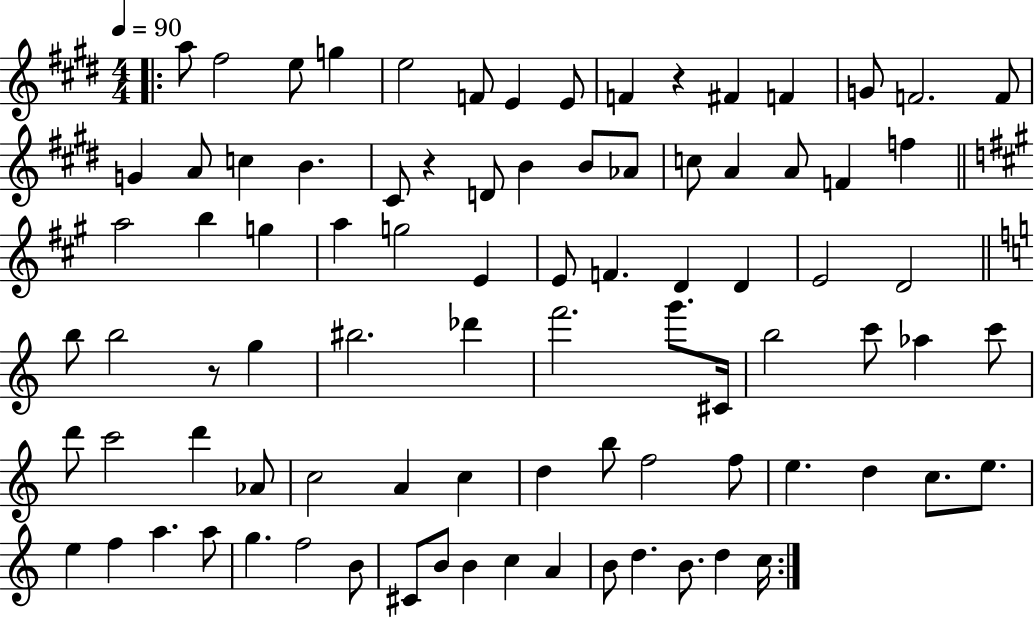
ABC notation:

X:1
T:
M:4/4
L:1/8
Q:1/4=90
K:E
|: a f4 e =g2 | e4 =F E2 E | =F2 z2 ^F2 =F2 | =G =F6 =F |
=G2 A =c2 B3 | C z2 =D B2 B _A | =c A2 A =F2 =f2 ||
K:A
a4 b2 =g2 | a2 =g4 E2 | E =F3 D2 D2 | E4 D4 ||
K:C
b b4 z g2 | ^b6 _d'2 | f'6 g'3/2 ^C/2 | b4 c' _a2 c' |
d' c'4 d'2 _A | c4 A2 c2 | d2 b f4 f | e3 d2 c3/2 e3/2 |
e2 f2 a3 a | g3 f4 B | ^C B B2 =c2 A2 | B d3 B3/2 d2 c/2 :|